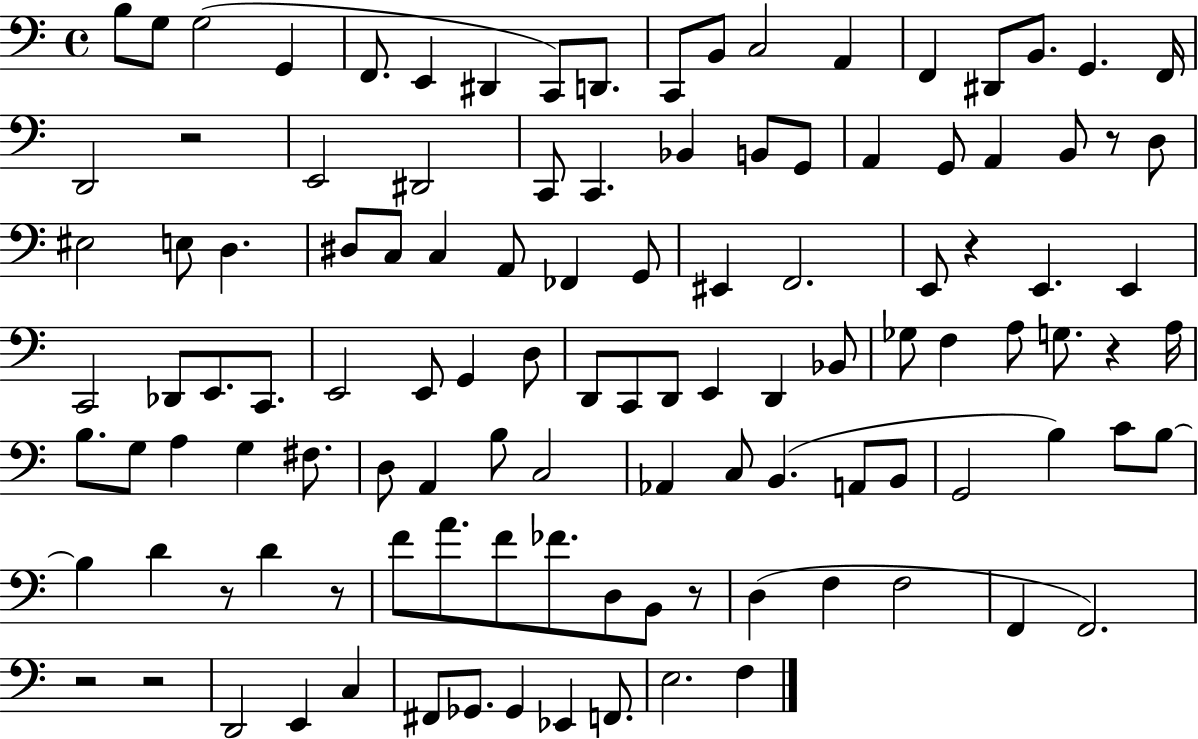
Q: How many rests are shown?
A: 9